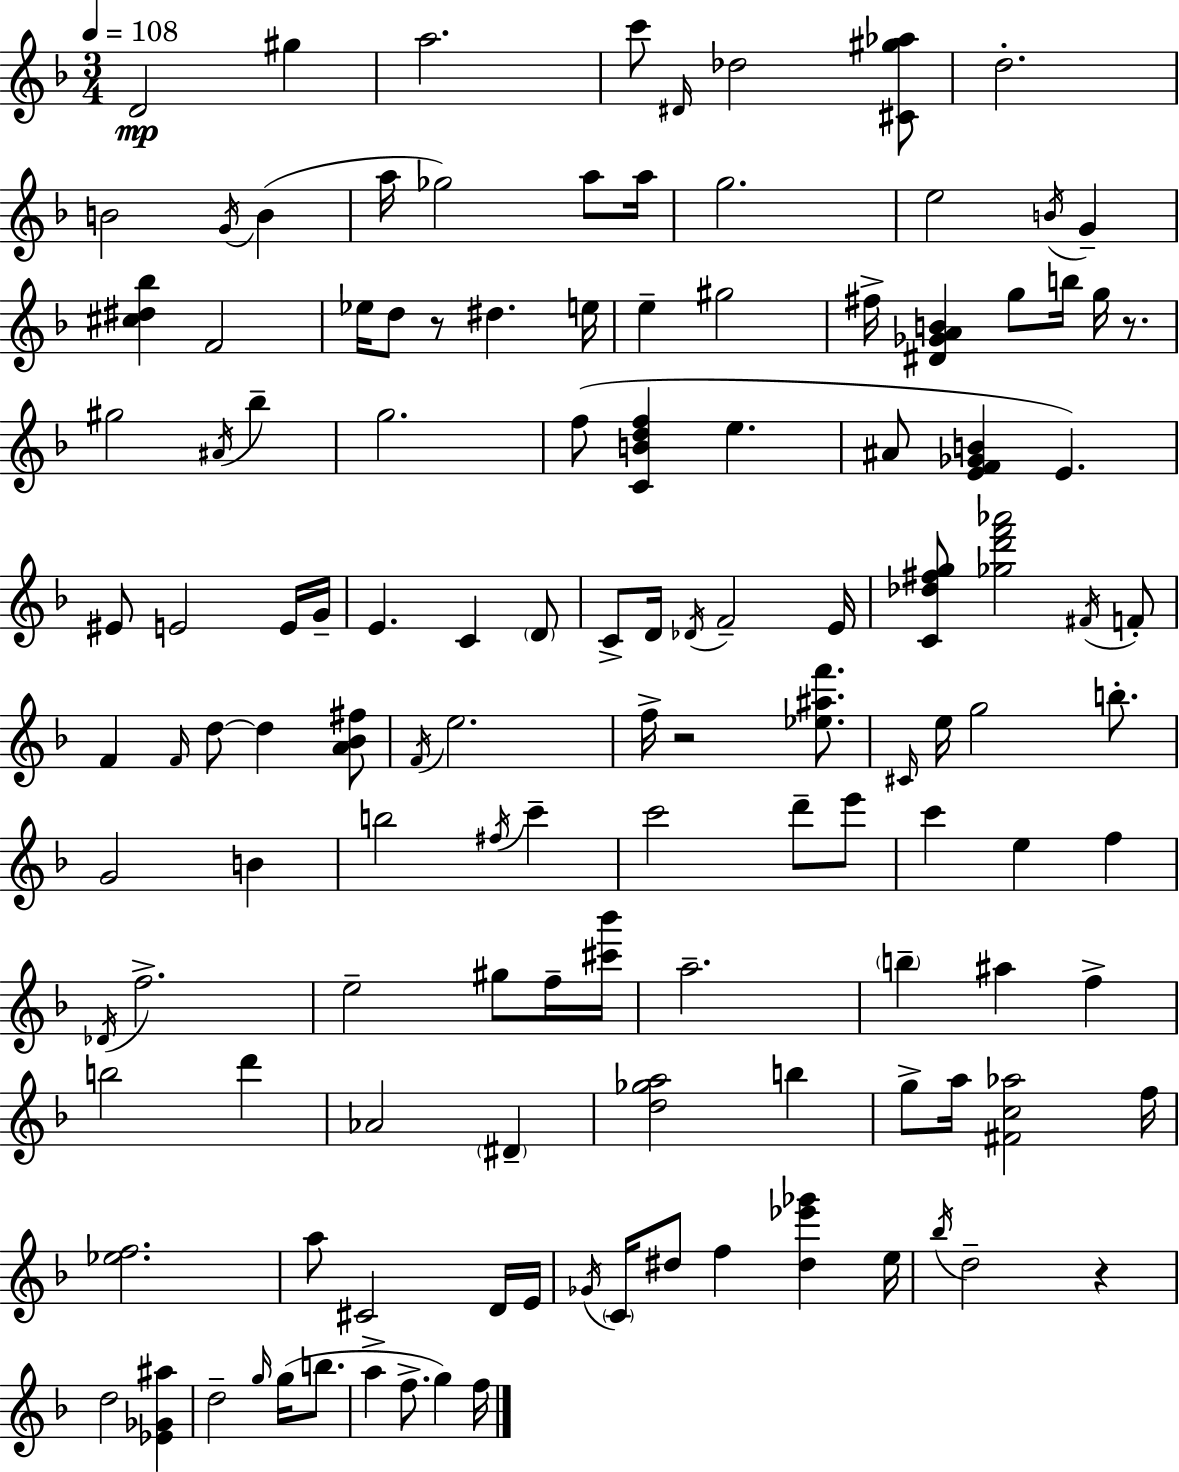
X:1
T:
M:3/4
L:1/8
Q:1/4=108
K:Dm
!mp!D4 ^g2 | a6 | c' {^D/2} _d4 [^C^g_a] | .d6 |
=B4 {/G/2} (=B2 | a/2 _g4) a a/2 | g6 | e4 {/=B/2} !tenuto!G2 |
[^c^db]2 F4 | _e/2 d z ^d3 =e/2 | !tenuto!e2 ^g4 | !accent!^f/2 [^D_GA=B]2 =g =b/2 =g/2 z3/2 |
^g4 {/^A/2} !tenuto!b2 | g6 | (f [C=Bdf]2 e3 | ^A [EF_G=B]2 E3) |
^E =E4 =E/2 !tenuto!G/2 | E3 C2 D | !accent!C D/2 {/_D/2} !tenuto!F4 E/2 | [C_d^fg] [_g=d'=f'_a']4 {/^F/2} .=F |
F2 {F/2} d- d2 [AB^f] | {/F/2} e6 | !accent!f/2 z4 [_e^af']3/2 | {^C/2} e/2 g4 .=b3/2 |
G4 =B2 | =b4 {/^f/2} !tenuto!c'2 | c'4 !tenuto!d' e' | c'2 e2 f2 |
{/_D/2} !accent!f6 | !tenuto!e4 ^g !tenuto!f/2 [^c'b']/2 | !tenuto!a6 | !tenuto!=b2 ^a2 !accent!f2 |
=b4 d'2 | _A4 !tenuto!^D2 | [d_ga]4 =b2 | !accent!g a/2 [^Fc_a]4 =f/2 |
[_ef]6 | a ^C4 D/2 E/2 | {/_G/2} C/2 ^d f2 [^d_e'_g']2 =e/2 | {/b/2} !tenuto!d4 z2 |
d4 [_E_G^a]2 | !tenuto!d4 {g/2} (g/2 =b3/2 | !accent!a2 !accent!f3/2 g2) f/2 |]